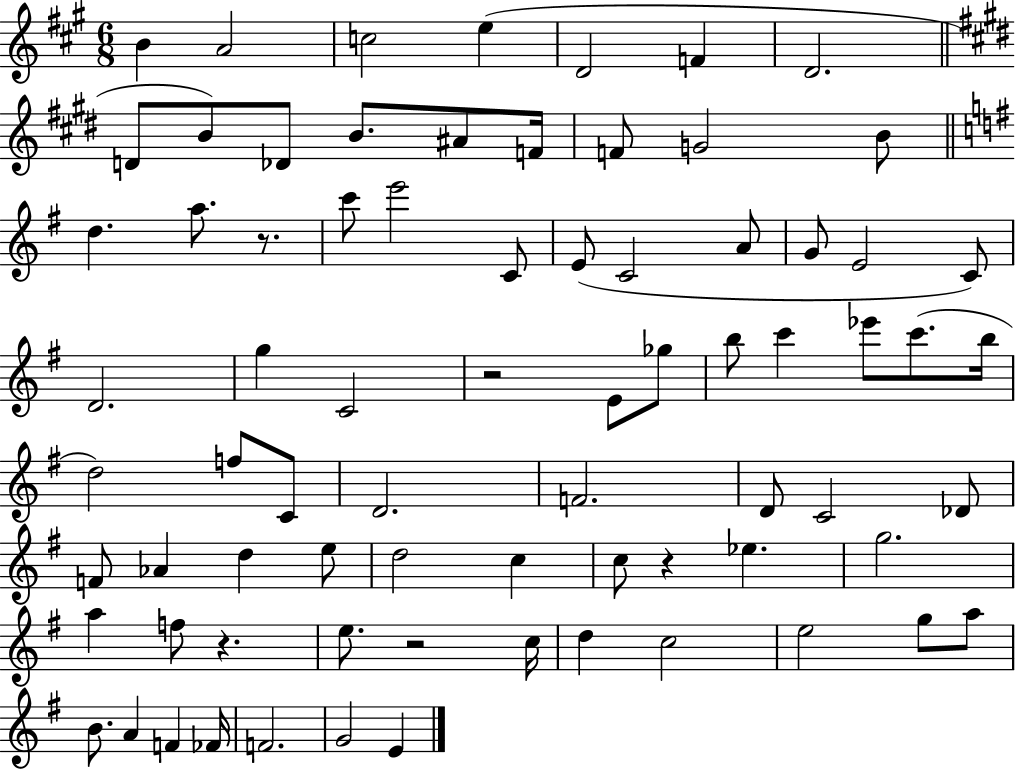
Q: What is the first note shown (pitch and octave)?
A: B4